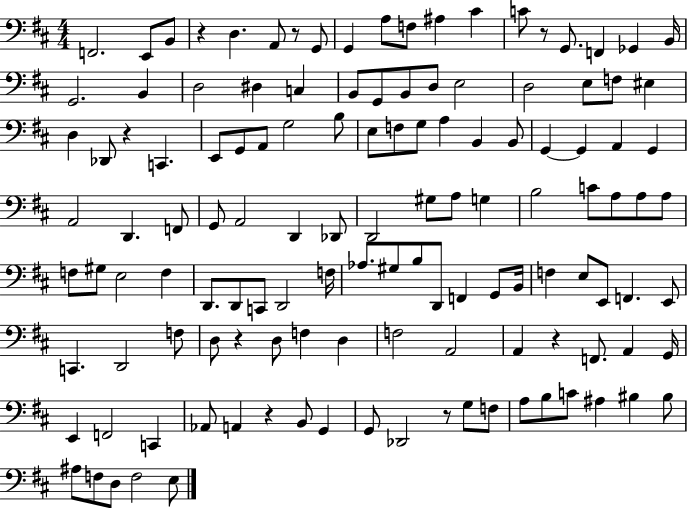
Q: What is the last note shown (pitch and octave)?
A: E3